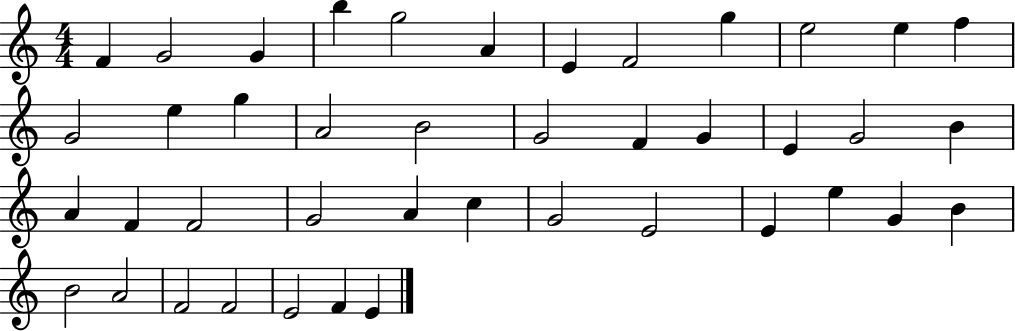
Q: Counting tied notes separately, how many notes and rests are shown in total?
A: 42